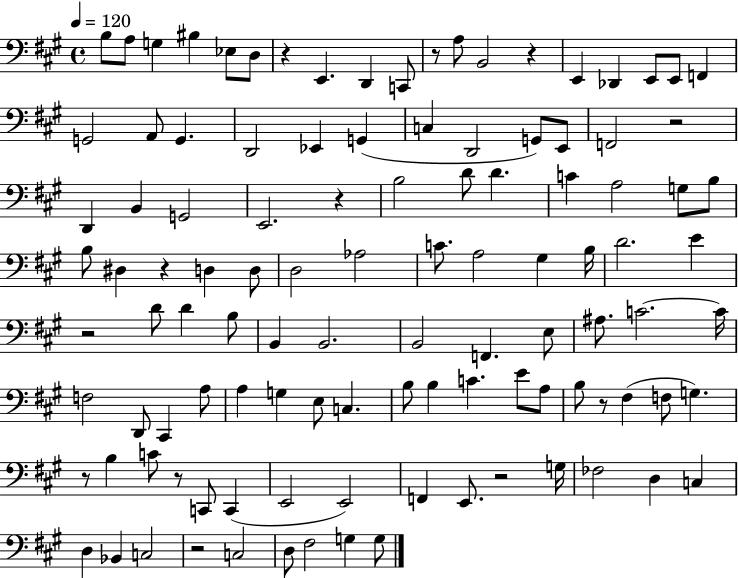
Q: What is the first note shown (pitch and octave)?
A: B3